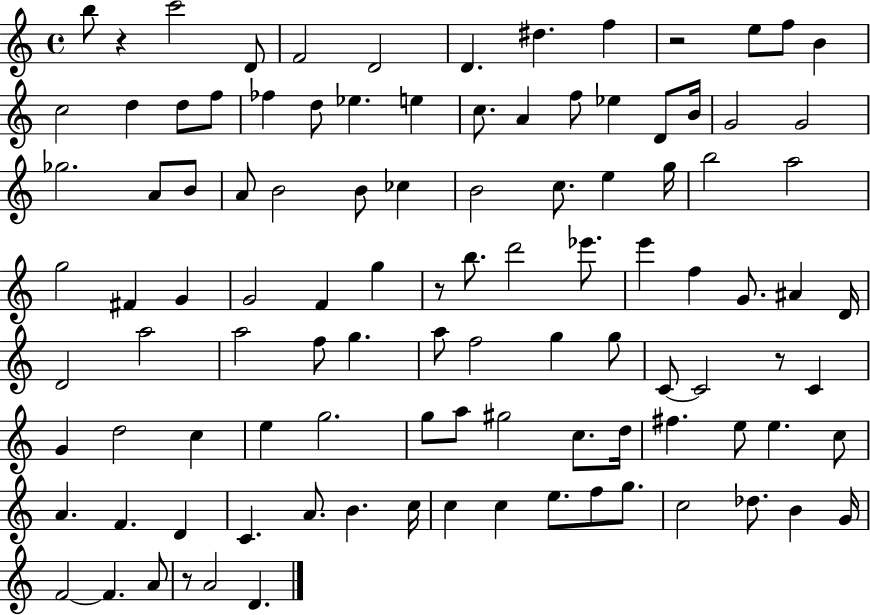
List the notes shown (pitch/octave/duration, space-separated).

B5/e R/q C6/h D4/e F4/h D4/h D4/q. D#5/q. F5/q R/h E5/e F5/e B4/q C5/h D5/q D5/e F5/e Fb5/q D5/e Eb5/q. E5/q C5/e. A4/q F5/e Eb5/q D4/e B4/s G4/h G4/h Gb5/h. A4/e B4/e A4/e B4/h B4/e Cb5/q B4/h C5/e. E5/q G5/s B5/h A5/h G5/h F#4/q G4/q G4/h F4/q G5/q R/e B5/e. D6/h Eb6/e. E6/q F5/q G4/e. A#4/q D4/s D4/h A5/h A5/h F5/e G5/q. A5/e F5/h G5/q G5/e C4/e C4/h R/e C4/q G4/q D5/h C5/q E5/q G5/h. G5/e A5/e G#5/h C5/e. D5/s F#5/q. E5/e E5/q. C5/e A4/q. F4/q. D4/q C4/q. A4/e. B4/q. C5/s C5/q C5/q E5/e. F5/e G5/e. C5/h Db5/e. B4/q G4/s F4/h F4/q. A4/e R/e A4/h D4/q.